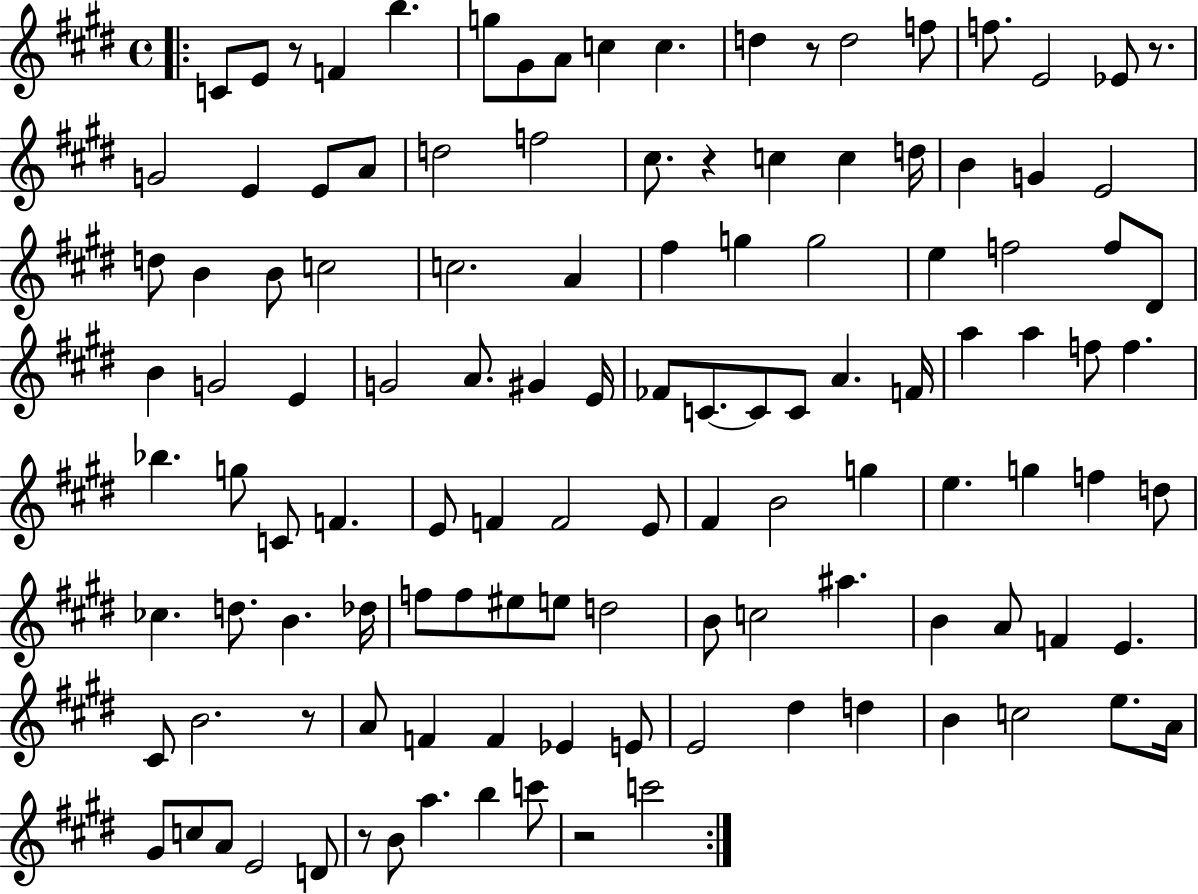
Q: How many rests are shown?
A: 7